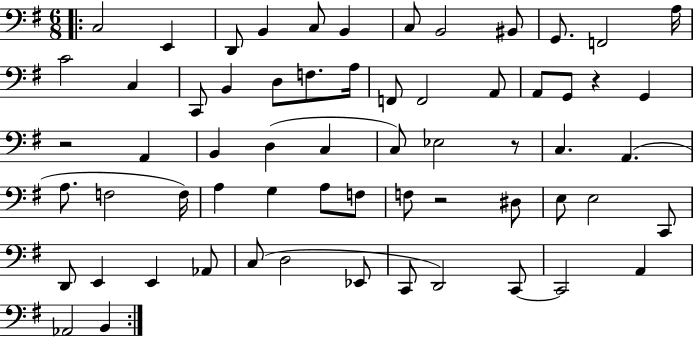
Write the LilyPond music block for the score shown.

{
  \clef bass
  \numericTimeSignature
  \time 6/8
  \key g \major
  \repeat volta 2 { \bar ".|:" c2 e,4 | d,8 b,4 c8 b,4 | c8 b,2 bis,8 | g,8. f,2 a16 | \break c'2 c4 | c,8 b,4 d8 f8. a16 | f,8 f,2 a,8 | a,8 g,8 r4 g,4 | \break r2 a,4 | b,4 d4( c4 | c8) ees2 r8 | c4. a,4.( | \break a8. f2 f16) | a4 g4 a8 f8 | f8 r2 dis8 | e8 e2 c,8 | \break d,8 e,4 e,4 aes,8 | c8( d2 ees,8 | c,8 d,2) c,8~ | c,2 a,4 | \break aes,2 b,4 | }
}